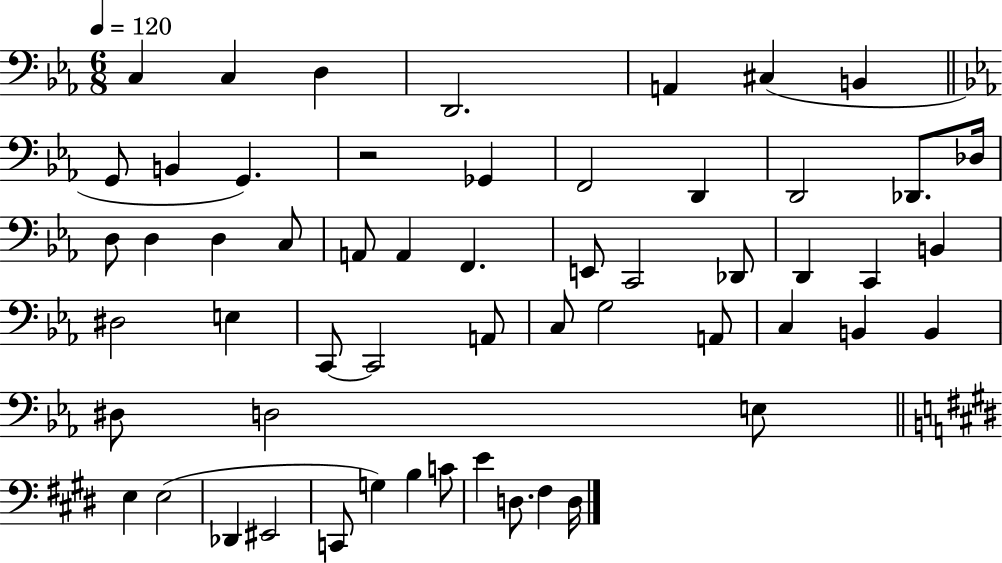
{
  \clef bass
  \numericTimeSignature
  \time 6/8
  \key ees \major
  \tempo 4 = 120
  c4 c4 d4 | d,2. | a,4 cis4( b,4 | \bar "||" \break \key c \minor g,8 b,4 g,4.) | r2 ges,4 | f,2 d,4 | d,2 des,8. des16 | \break d8 d4 d4 c8 | a,8 a,4 f,4. | e,8 c,2 des,8 | d,4 c,4 b,4 | \break dis2 e4 | c,8~ c,2 a,8 | c8 g2 a,8 | c4 b,4 b,4 | \break dis8 d2 e8 | \bar "||" \break \key e \major e4 e2( | des,4 eis,2 | c,8 g4) b4 c'8 | e'4 d8. fis4 d16 | \break \bar "|."
}